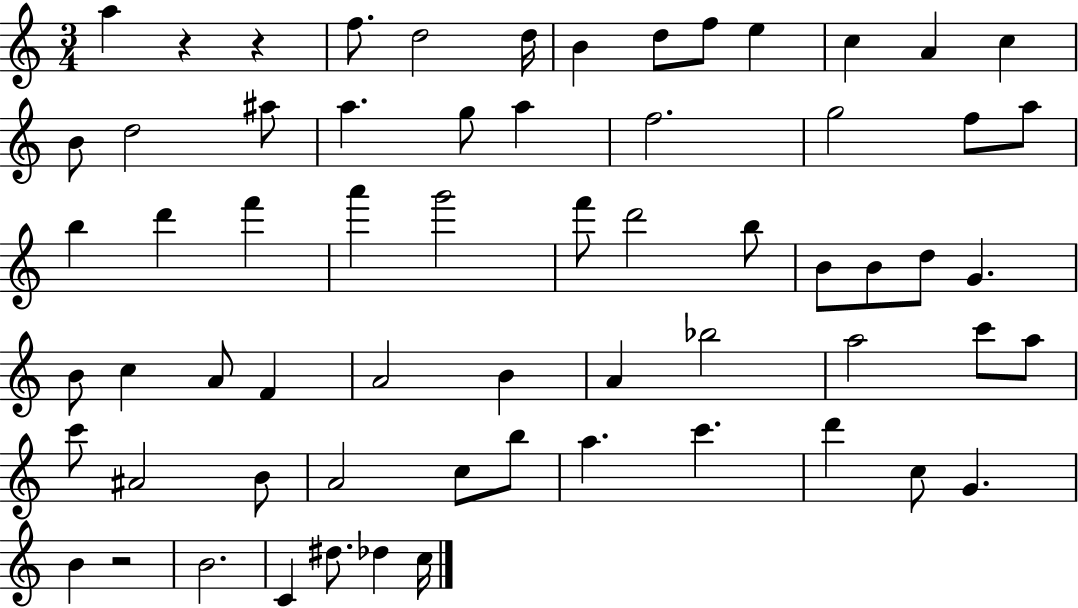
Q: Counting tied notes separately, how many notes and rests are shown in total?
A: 64